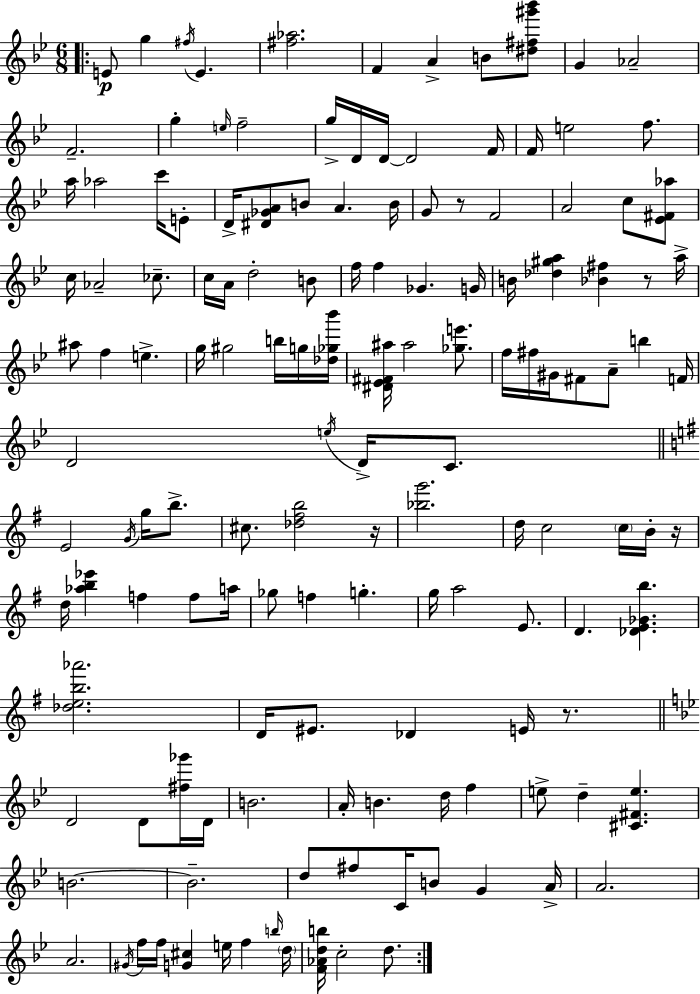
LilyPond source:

{
  \clef treble
  \numericTimeSignature
  \time 6/8
  \key g \minor
  \repeat volta 2 { \bar ".|:" e'8\p g''4 \acciaccatura { fis''16 } e'4. | <fis'' aes''>2. | f'4 a'4-> b'8 <dis'' fis'' gis''' bes'''>8 | g'4 aes'2-- | \break f'2.-- | g''4-. \grace { e''16 } f''2-- | g''16-> d'16 d'16~ d'2 f'16 | f'16 e''2 f''8. | \break a''16 aes''2 c'''16 e'8-. | d'16-> <dis' ges' a'>8 b'8 a'4. b'16 | g'8 r8 f'2 | a'2 c''8 <ees' fis' aes''>8 | \break c''16 aes'2-- ces''8.-- | c''16 a'16 d''2-. b'8 | f''16 f''4 ges'4. g'16 | b'16 <des'' gis'' a''>4 <bes' fis''>4 r8 a''16-> | \break ais''8 f''4 e''4.-> | g''16 gis''2 b''16 g''16 <des'' ges'' bes'''>16 | <dis' ees' fis' ais''>16 ais''2 <ges'' e'''>8. | f''16 fis''16 gis'16 fis'8 a'8-- b''4 f'16 | \break d'2 \acciaccatura { e''16 } d'16-> c'8. | \bar "||" \break \key g \major e'2 \acciaccatura { g'16 } g''16 b''8.-> | cis''8. <des'' fis'' b''>2 r16 | <bes'' g'''>2. | d''16 c''2 \parenthesize c''16 b'16-. r16 | \break d''16 <aes'' b'' ees'''>4 f''4 f''8 a''16 | ges''8 f''4 g''4.-. | g''16 a''2 e'8. | d'4. <des' e' ges' b''>4. | \break <des'' e'' b'' aes'''>2. | d'16 eis'8. des'4 e'16 r8. | \bar "||" \break \key g \minor d'2 d'8 <fis'' ges'''>16 d'16 | b'2. | a'16-. b'4. d''16 f''4 | e''8-> d''4-- <cis' fis' e''>4. | \break b'2.~ | b'2.-- | d''8 fis''8 c'16 b'8 g'4 a'16-> | a'2. | \break a'2. | \acciaccatura { gis'16 } f''16 f''16 <g' cis''>4 e''16 f''4 \grace { b''16 } \parenthesize d''16 | <f' aes' d'' b''>16 c''2-. d''8. | }
}